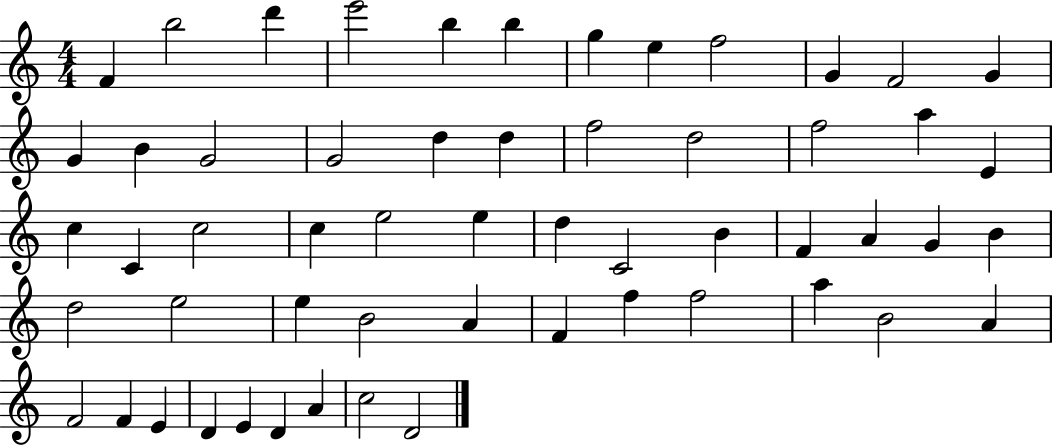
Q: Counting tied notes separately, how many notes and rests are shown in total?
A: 56